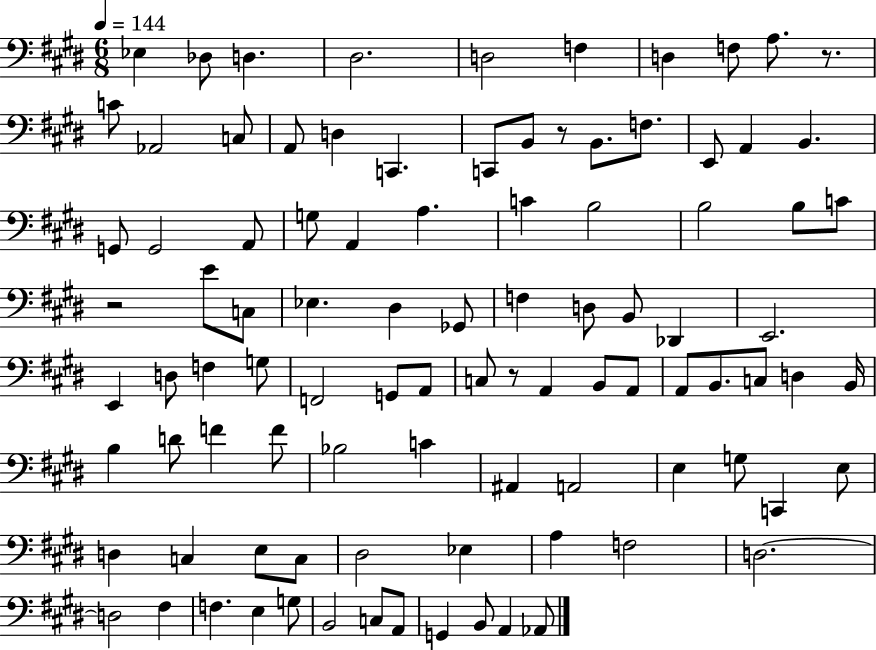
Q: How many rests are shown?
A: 4